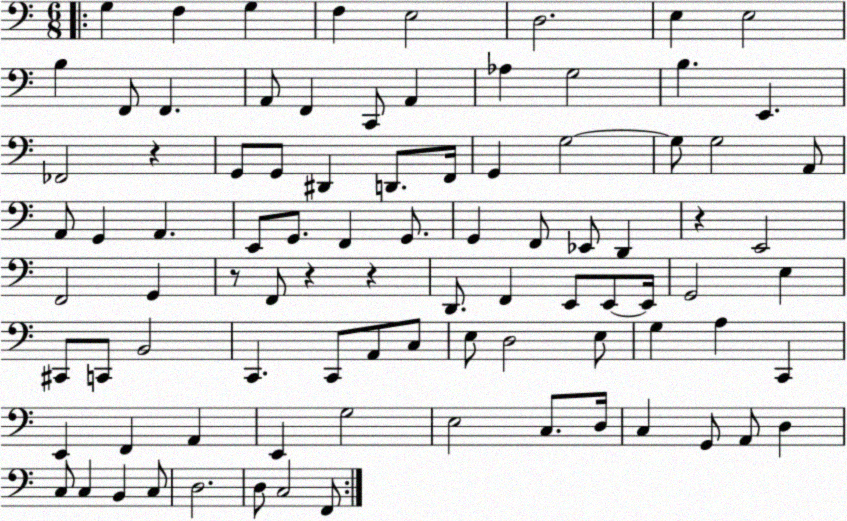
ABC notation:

X:1
T:
M:6/8
L:1/8
K:C clef=bass
|: G,2 F,2 G,2 | F,2 E,4 | D,6 | E,2 E,4 |
B,2 F,, F,,3 | A,, F,,2 C,, A,,2 | _A,2 G,4 | B,3 E,,3 |
_F,,4 z2 | G,, G,, ^D,,2 =D,,3/2 F,,/2 | G,,2 G,4- | G, G,4 A,, |
A,, G,,2 A,,3 | E,, G,,3/2 F,,2 G,,3/2 | G,,2 F,, _E,, D,,2 | z2 E,,4 |
F,,4 G,,2 | z F,, z2 z2 | D,,3/2 F,,2 E,, E,,- E,,/2 | G,,4 E,2 |
^C,, =C,, B,,4 | C,,3 C,, A,, C, | E, D,4 E, | G,2 A,2 C,,2 |
E,,2 F,,2 A,,2 | E,,2 G,4 | E,4 C,3/2 D,/2 | C,2 G,, A,, D,2 |
C, C,2 B,,2 C, | D,6 | D, C,4 F,, :|